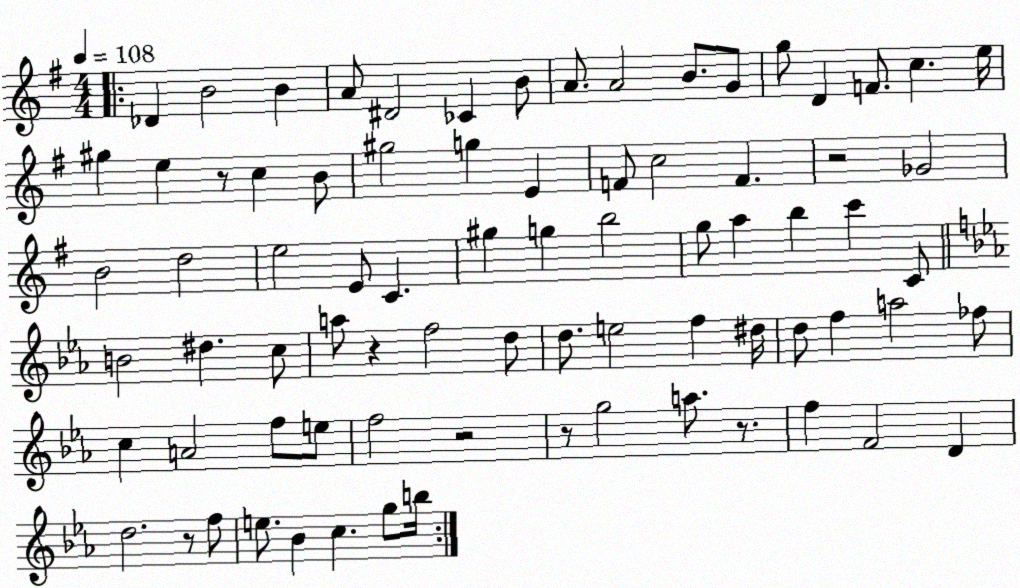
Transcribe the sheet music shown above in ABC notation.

X:1
T:
M:4/4
L:1/8
Q:1/4=108
K:G
|: _D2 B4 B2 | A ^D4 _C2 B | A3/2 A4 B3/2 G | g D2 =F3/2 c3 e/2 |
^g2 e2 z c2 B | ^g4 =g2 E2 | =F c4 =F3 | z4 _G4 |
B4 d4 | e4 E C3 | ^g2 =g2 b4 | g a2 b2 c'2 C ||
K:Cm
=B4 ^d3 c | =a z2 f4 d | d3/2 =e4 f2 ^d/2 | d f2 =a4 _f |
c2 =A4 f =e | f4 z4 | z g4 =a3/2 z3/2 | f2 F4 D2 |
d6 z f | =e3/2 B2 c3 g =b/2 :|